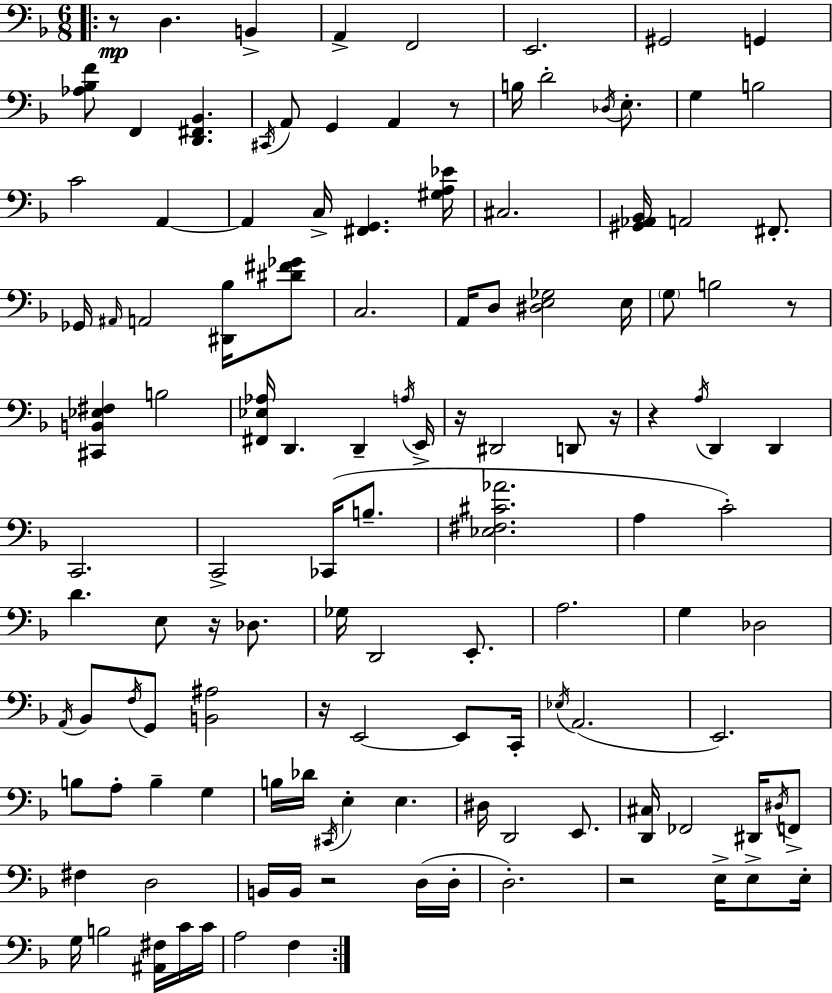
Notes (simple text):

R/e D3/q. B2/q A2/q F2/h E2/h. G#2/h G2/q [Ab3,Bb3,F4]/e F2/q [D2,F#2,Bb2]/q. {C#2/s} A2/e G2/q A2/q R/e B3/s D4/h {Db3/s} E3/e. G3/q B3/h C4/h A2/q A2/q C3/s [F#2,G2]/q. [G#3,A3,Eb4]/s C#3/h. [G#2,Ab2,Bb2]/s A2/h F#2/e. Gb2/s {A#2/s} A2/h [D#2,Bb3]/s [D#4,F#4,Gb4]/e C3/h. A2/s D3/e [D#3,E3,Gb3]/h E3/s G3/e B3/h R/e [C#2,B2,Eb3,F#3]/q B3/h [F#2,Eb3,Ab3]/s D2/q. D2/q {A3/s} E2/s R/s D#2/h D2/e R/s R/q {A3/s} D2/q D2/q C2/h. C2/h Cb2/s B3/e. [Eb3,F#3,C#4,Ab4]/h. A3/q C4/h D4/q. E3/e R/s Db3/e. Gb3/s D2/h E2/e. A3/h. G3/q Db3/h {A2/s} Bb2/e {F3/s} G2/e [B2,A#3]/h R/s E2/h E2/e C2/s {Eb3/s} A2/h. E2/h. B3/e A3/e B3/q G3/q B3/s Db4/s {C#2/s} E3/q E3/q. D#3/s D2/h E2/e. [D2,C#3]/s Fb2/h D#2/s {D#3/s} F2/e F#3/q D3/h B2/s B2/s R/h D3/s D3/s D3/h. R/h E3/s E3/e E3/s G3/s B3/h [A#2,F#3]/s C4/s C4/s A3/h F3/q